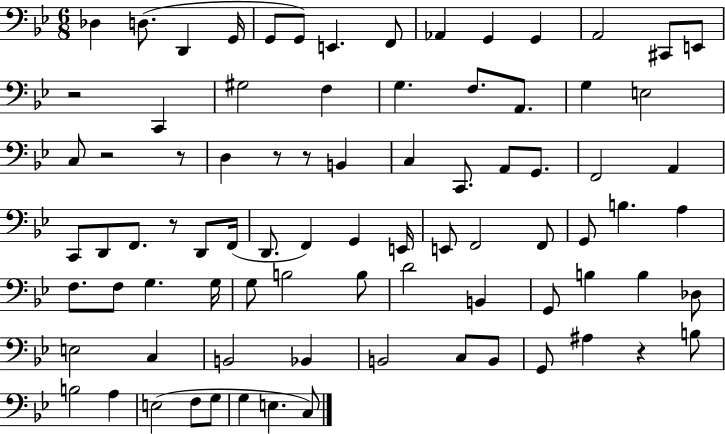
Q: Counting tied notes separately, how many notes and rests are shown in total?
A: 84